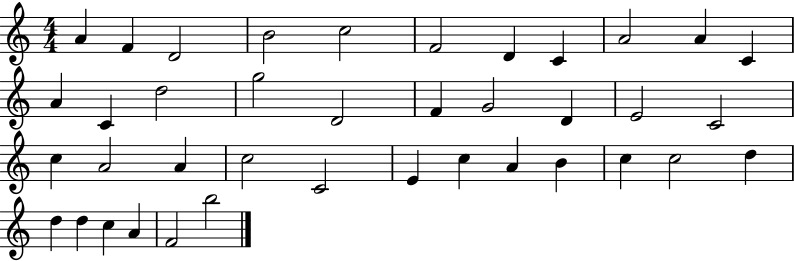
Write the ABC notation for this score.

X:1
T:
M:4/4
L:1/8
K:C
A2 F2 D4 | B4 c4 | F4 D2 C2 | A4 A2 C2 |
A2 C2 d4 | g4 D4 | F2 G4 D2 | E4 C4 |
c2 A4 A2 | c4 C4 | E2 c2 A2 B2 | c2 c4 d2 |
d2 d2 c2 A2 | F4 b4 |]